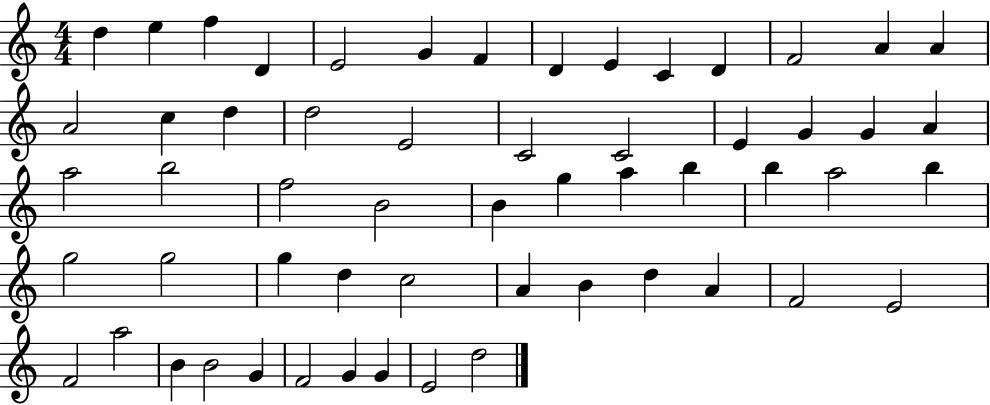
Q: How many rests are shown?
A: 0